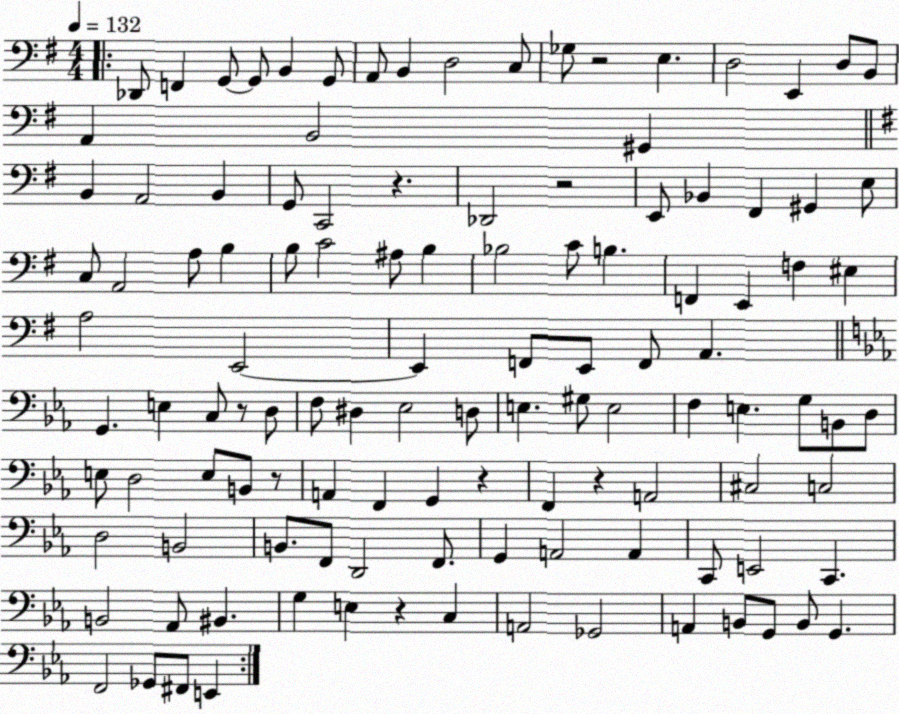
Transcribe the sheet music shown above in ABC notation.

X:1
T:
M:4/4
L:1/8
Q:1/4=132
K:G clef=bass
|: _D,, =F,,2 G,,- G,, B,,2 G,, | A,, B,,2 D,4 C, | _G, z4 E,3 | D,4 E,,2 D, B,, |
A,,2 B,,4 ^G,,2 ||
K:G clef=bass
B,,2 A,,4 B,,2 | G,, C,,4 z3 | _D,,4 z4 | E,, _B,,2 F,,2 ^G,,2 E, |
C, A,,4 A, B,2 | B, C4 ^A, B,2 | _B,4 C =B,3 | =F,,2 E,,2 =F,2 ^E,2 |
A,4 E,,4- | E,,2 =F,, E,, =F,, A,,3 ||
K:Eb clef=bass
G,,3 =E,2 C, z D, | F, ^D,2 E,4 =D, | =E,3 ^G, =E,4 | F,2 =E,3 G, =B,, D, |
=E, D,4 =E, =B,, z | =A,,2 F,,2 G,,2 z2 | F,,2 z2 =A,,4 | ^C,4 =C,4 |
D,4 =B,,4 | =B,,3/2 F,, D,,4 F,,3/2 | G,,2 =A,,4 =A,,2 | C,, =E,,4 C,,3 |
=B,,4 A,, ^B,,3 | G,2 =E,2 z2 C,2 | =A,,4 _G,,4 | =A,,2 =B,, G,, =B,, G,,3 |
F,,4 _G,, ^F,, =E,,2 :|